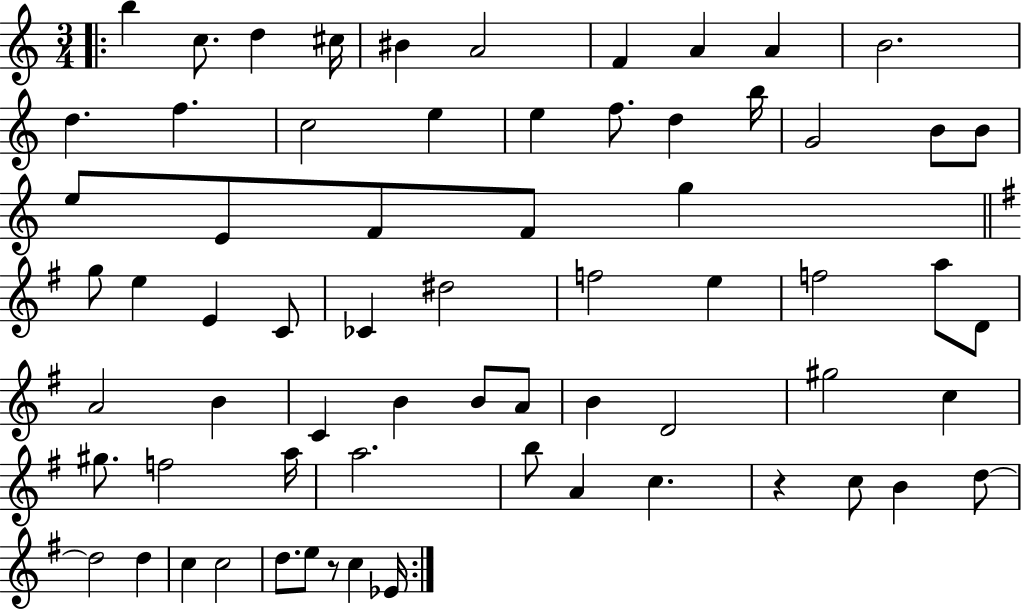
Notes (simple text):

B5/q C5/e. D5/q C#5/s B#4/q A4/h F4/q A4/q A4/q B4/h. D5/q. F5/q. C5/h E5/q E5/q F5/e. D5/q B5/s G4/h B4/e B4/e E5/e E4/e F4/e F4/e G5/q G5/e E5/q E4/q C4/e Cb4/q D#5/h F5/h E5/q F5/h A5/e D4/e A4/h B4/q C4/q B4/q B4/e A4/e B4/q D4/h G#5/h C5/q G#5/e. F5/h A5/s A5/h. B5/e A4/q C5/q. R/q C5/e B4/q D5/e D5/h D5/q C5/q C5/h D5/e. E5/e R/e C5/q Eb4/s